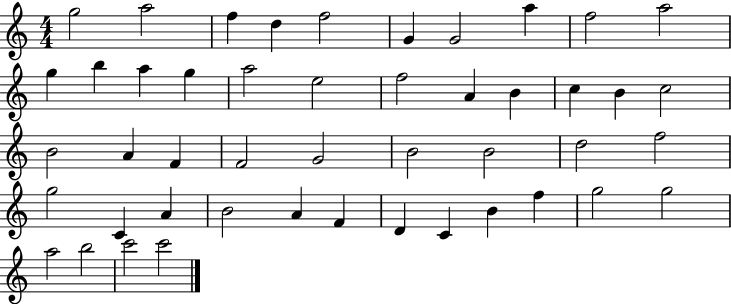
X:1
T:
M:4/4
L:1/8
K:C
g4 a4 | f2 d2 f4 | G2 G4 a2 | f4 a4 |
g2 b2 a2 g2 | a4 e4 | f4 A2 B2 | c2 B2 c4 |
B4 A2 F2 | F4 G4 | B4 B4 | d4 f4 |
g4 C2 A2 | B4 A2 F2 | D2 C2 B2 f2 | g4 g4 |
a4 b4 | c'4 c'4 |]